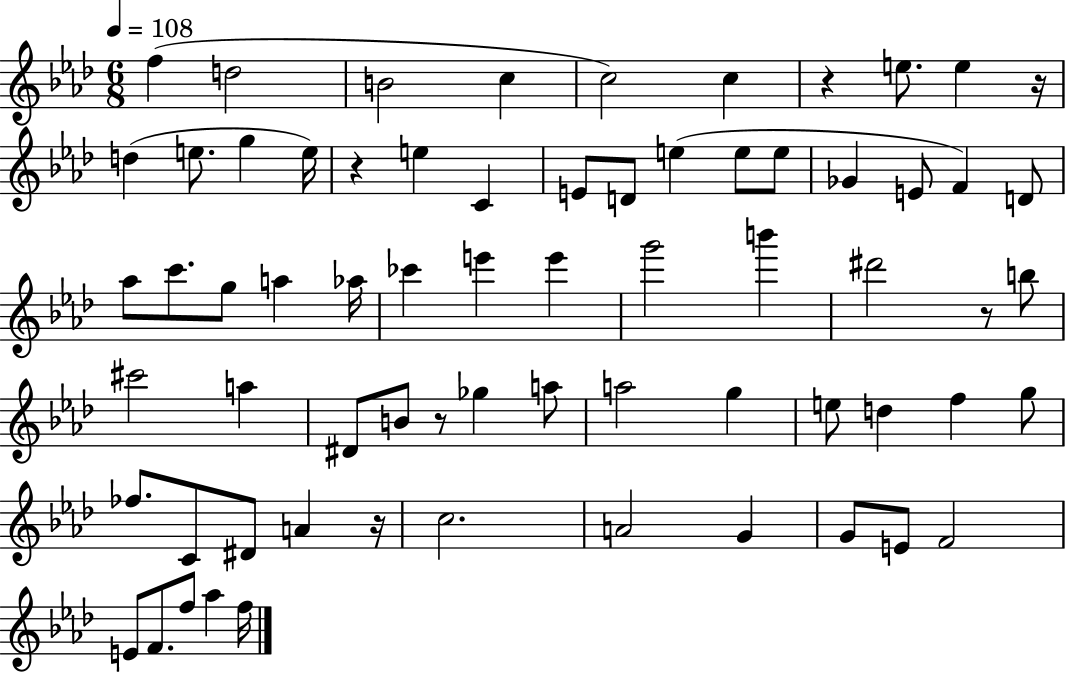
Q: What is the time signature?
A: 6/8